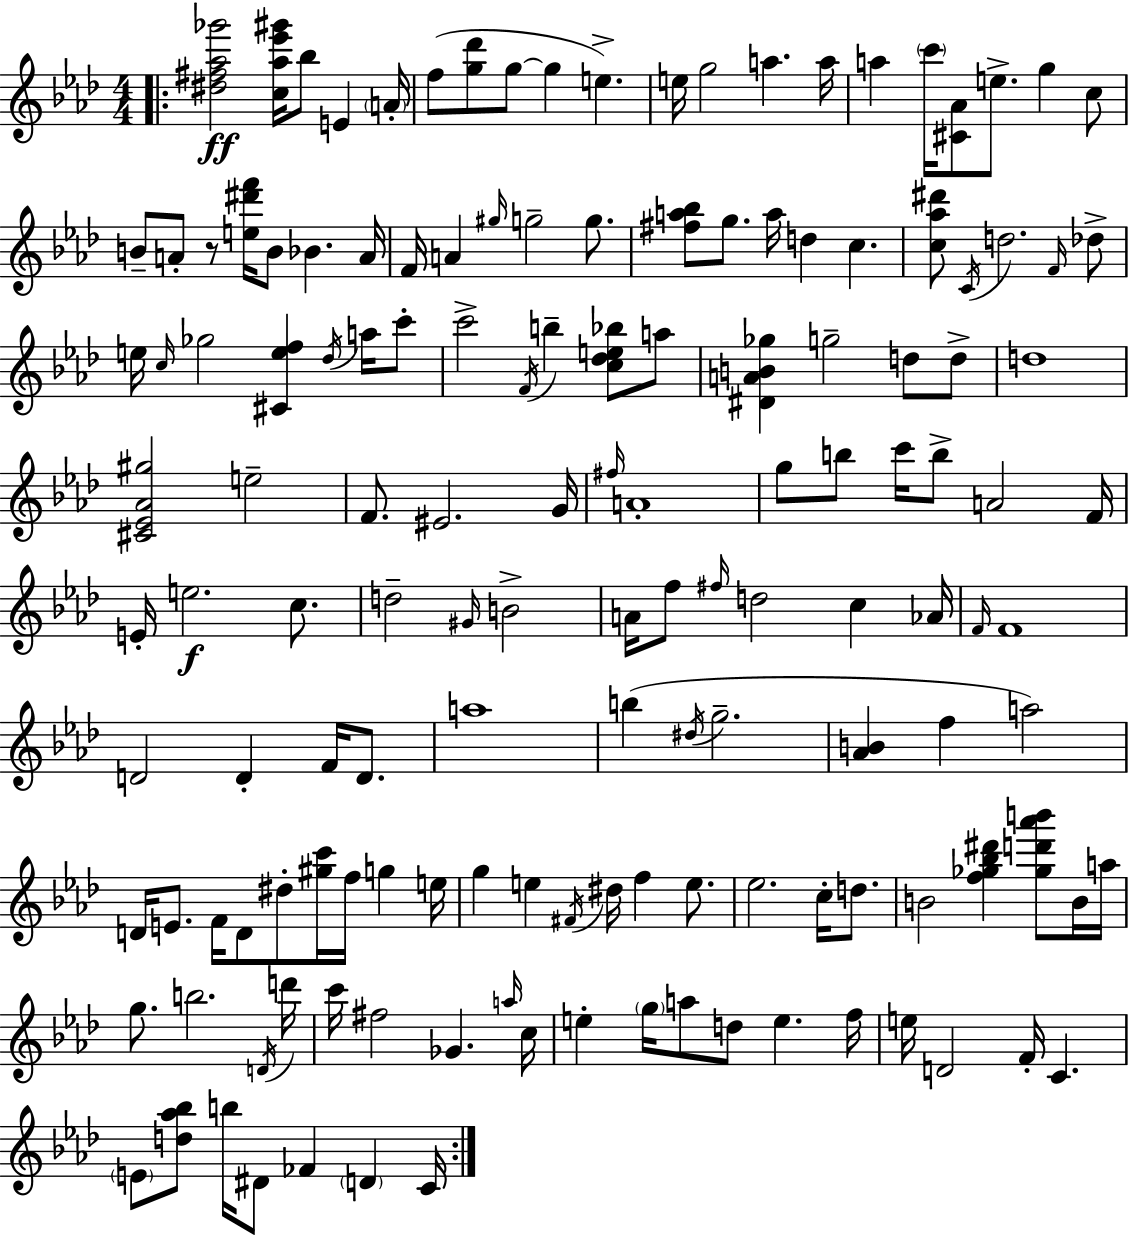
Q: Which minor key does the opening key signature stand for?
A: F minor